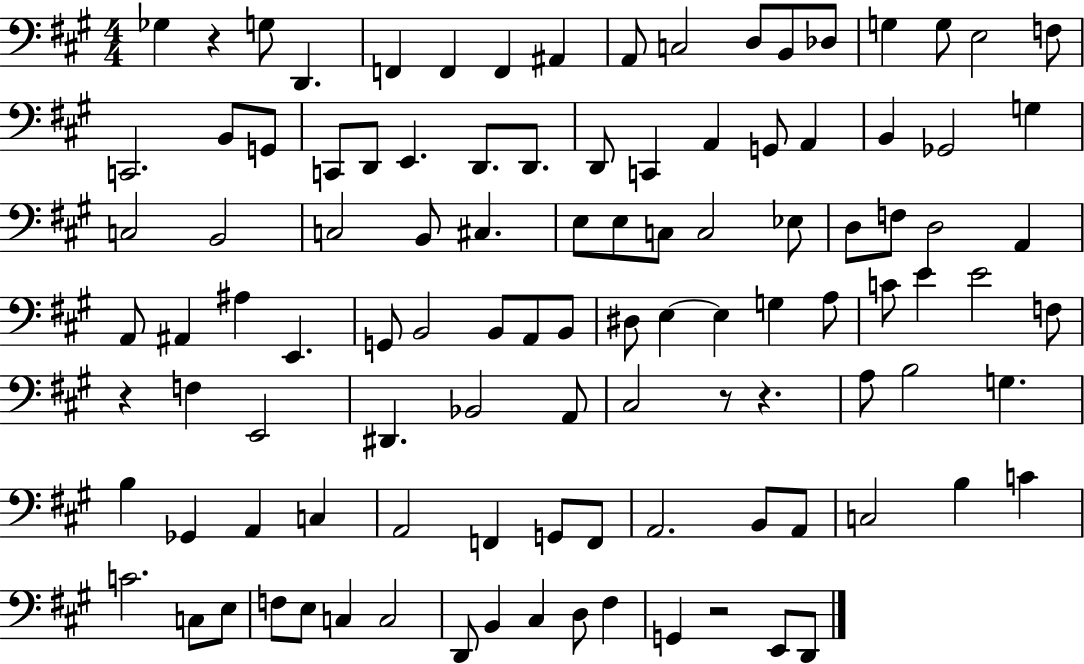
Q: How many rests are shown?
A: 5